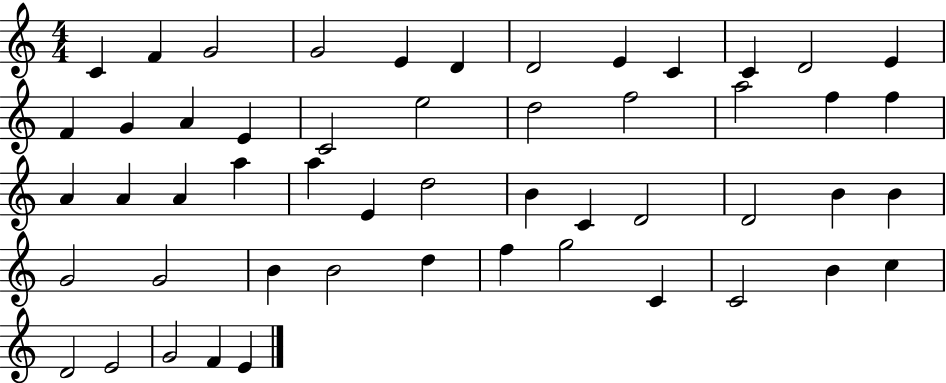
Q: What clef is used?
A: treble